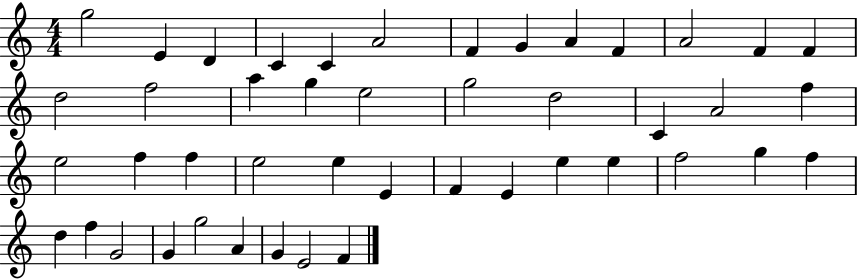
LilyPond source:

{
  \clef treble
  \numericTimeSignature
  \time 4/4
  \key c \major
  g''2 e'4 d'4 | c'4 c'4 a'2 | f'4 g'4 a'4 f'4 | a'2 f'4 f'4 | \break d''2 f''2 | a''4 g''4 e''2 | g''2 d''2 | c'4 a'2 f''4 | \break e''2 f''4 f''4 | e''2 e''4 e'4 | f'4 e'4 e''4 e''4 | f''2 g''4 f''4 | \break d''4 f''4 g'2 | g'4 g''2 a'4 | g'4 e'2 f'4 | \bar "|."
}